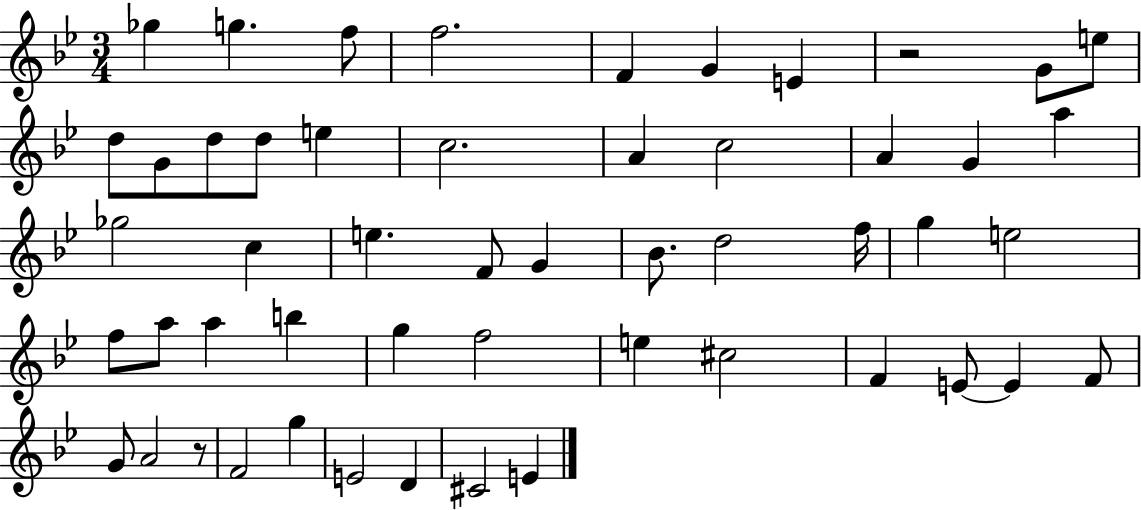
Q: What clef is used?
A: treble